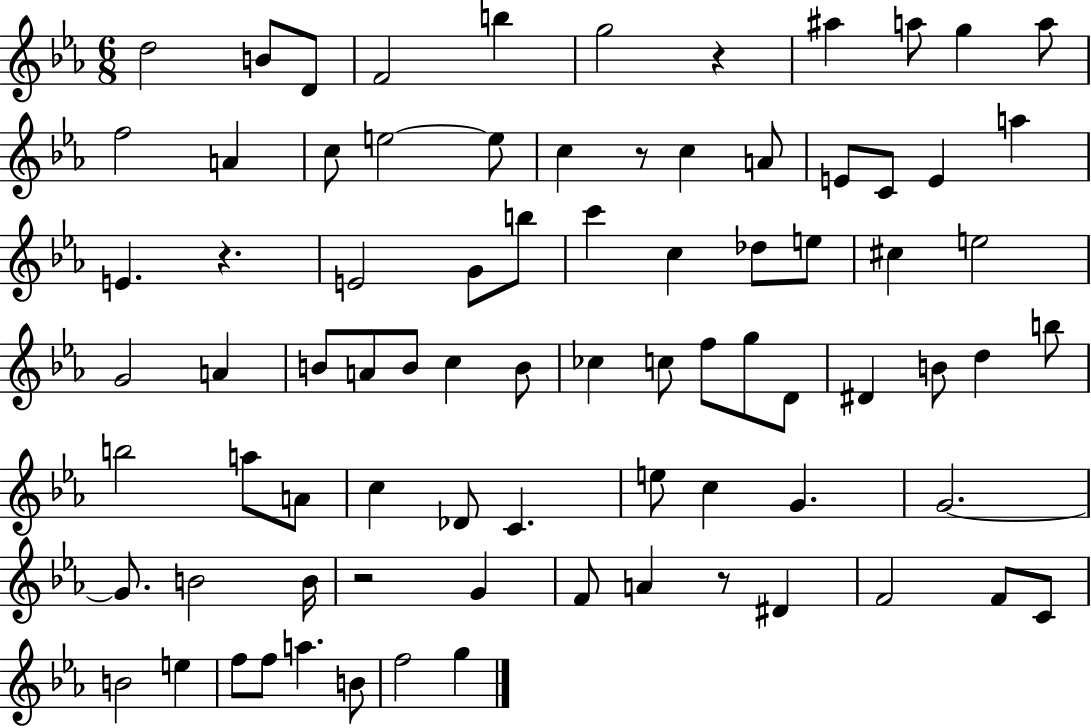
{
  \clef treble
  \numericTimeSignature
  \time 6/8
  \key ees \major
  d''2 b'8 d'8 | f'2 b''4 | g''2 r4 | ais''4 a''8 g''4 a''8 | \break f''2 a'4 | c''8 e''2~ e''8 | c''4 r8 c''4 a'8 | e'8 c'8 e'4 a''4 | \break e'4. r4. | e'2 g'8 b''8 | c'''4 c''4 des''8 e''8 | cis''4 e''2 | \break g'2 a'4 | b'8 a'8 b'8 c''4 b'8 | ces''4 c''8 f''8 g''8 d'8 | dis'4 b'8 d''4 b''8 | \break b''2 a''8 a'8 | c''4 des'8 c'4. | e''8 c''4 g'4. | g'2.~ | \break g'8. b'2 b'16 | r2 g'4 | f'8 a'4 r8 dis'4 | f'2 f'8 c'8 | \break b'2 e''4 | f''8 f''8 a''4. b'8 | f''2 g''4 | \bar "|."
}